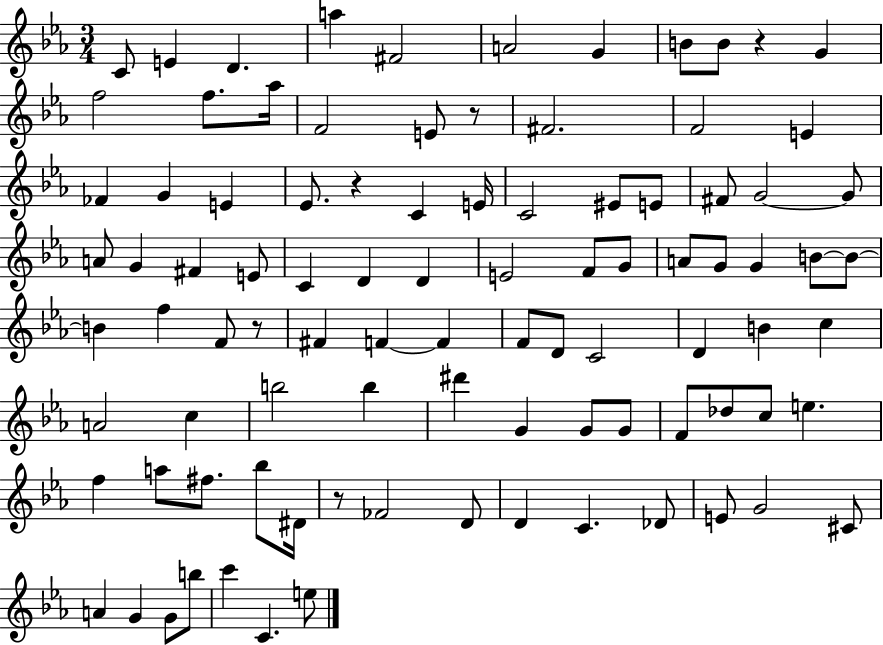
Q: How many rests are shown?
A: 5